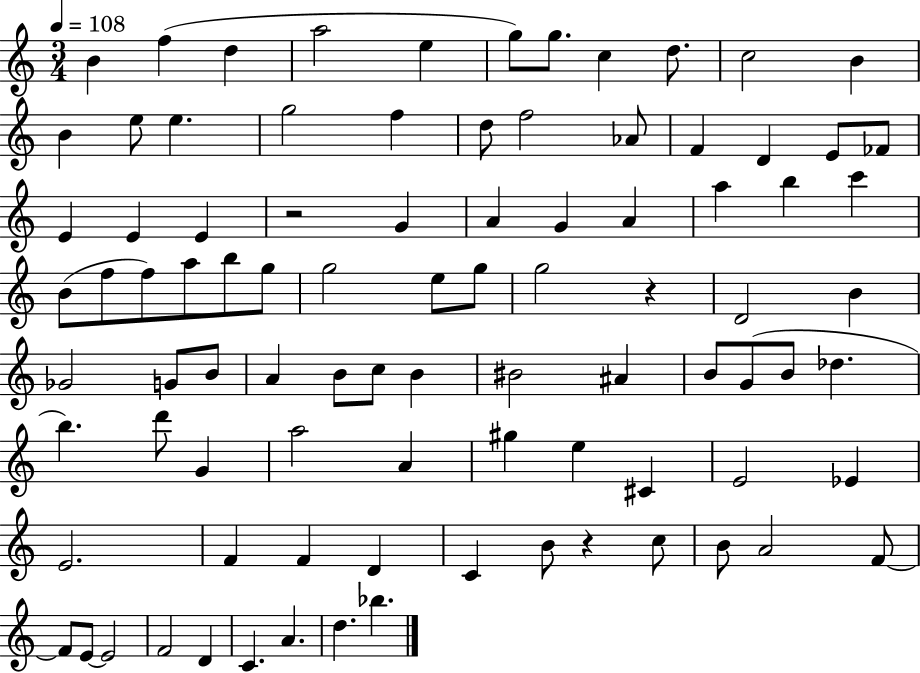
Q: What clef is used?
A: treble